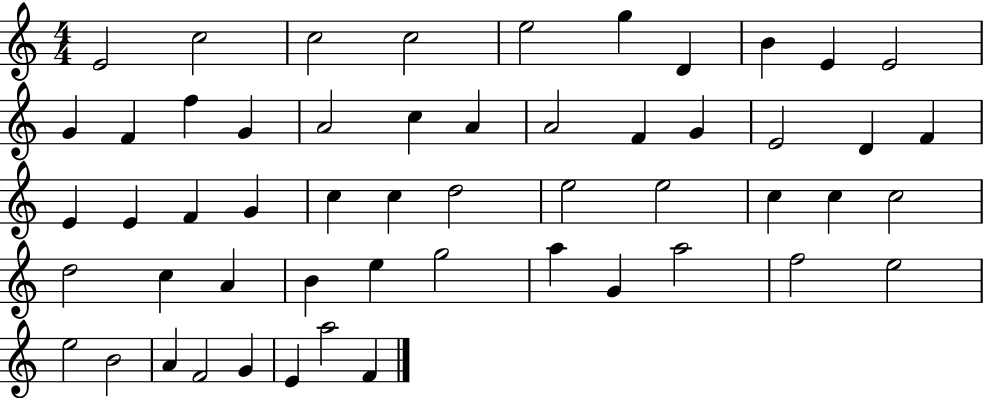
{
  \clef treble
  \numericTimeSignature
  \time 4/4
  \key c \major
  e'2 c''2 | c''2 c''2 | e''2 g''4 d'4 | b'4 e'4 e'2 | \break g'4 f'4 f''4 g'4 | a'2 c''4 a'4 | a'2 f'4 g'4 | e'2 d'4 f'4 | \break e'4 e'4 f'4 g'4 | c''4 c''4 d''2 | e''2 e''2 | c''4 c''4 c''2 | \break d''2 c''4 a'4 | b'4 e''4 g''2 | a''4 g'4 a''2 | f''2 e''2 | \break e''2 b'2 | a'4 f'2 g'4 | e'4 a''2 f'4 | \bar "|."
}